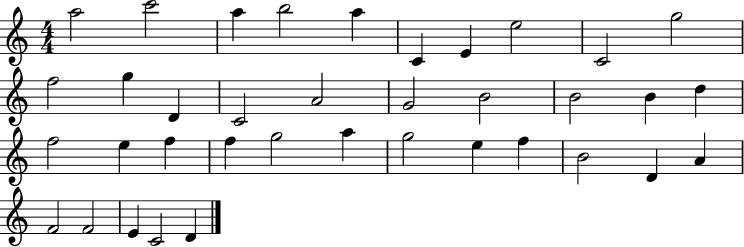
{
  \clef treble
  \numericTimeSignature
  \time 4/4
  \key c \major
  a''2 c'''2 | a''4 b''2 a''4 | c'4 e'4 e''2 | c'2 g''2 | \break f''2 g''4 d'4 | c'2 a'2 | g'2 b'2 | b'2 b'4 d''4 | \break f''2 e''4 f''4 | f''4 g''2 a''4 | g''2 e''4 f''4 | b'2 d'4 a'4 | \break f'2 f'2 | e'4 c'2 d'4 | \bar "|."
}